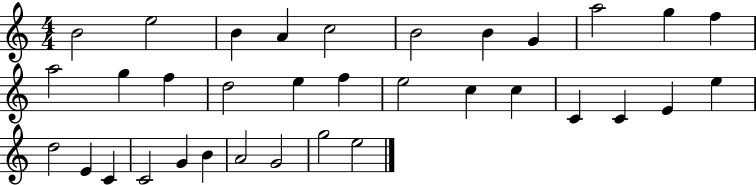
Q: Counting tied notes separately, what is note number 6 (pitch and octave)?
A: B4